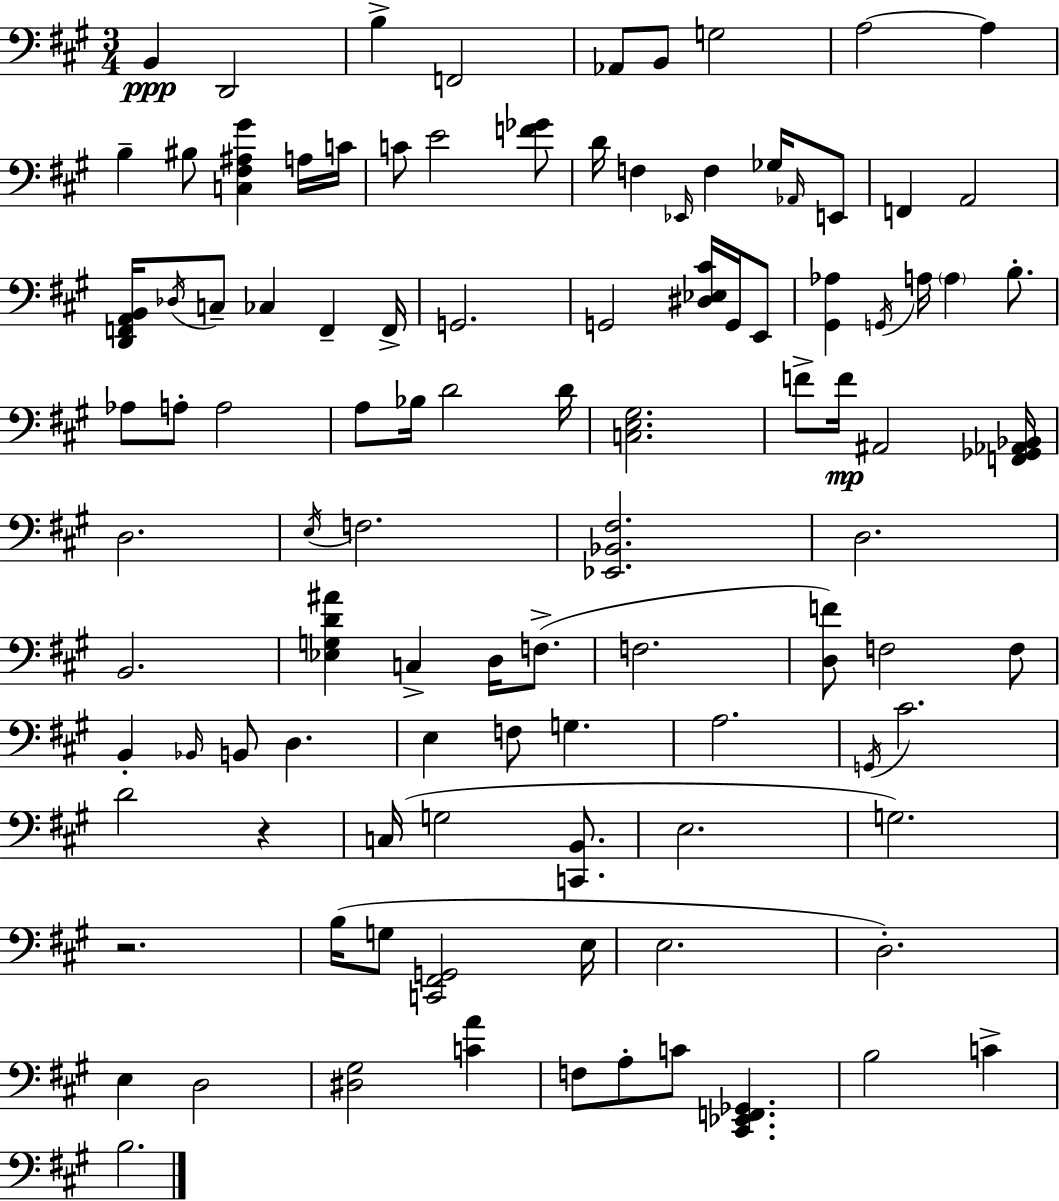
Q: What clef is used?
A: bass